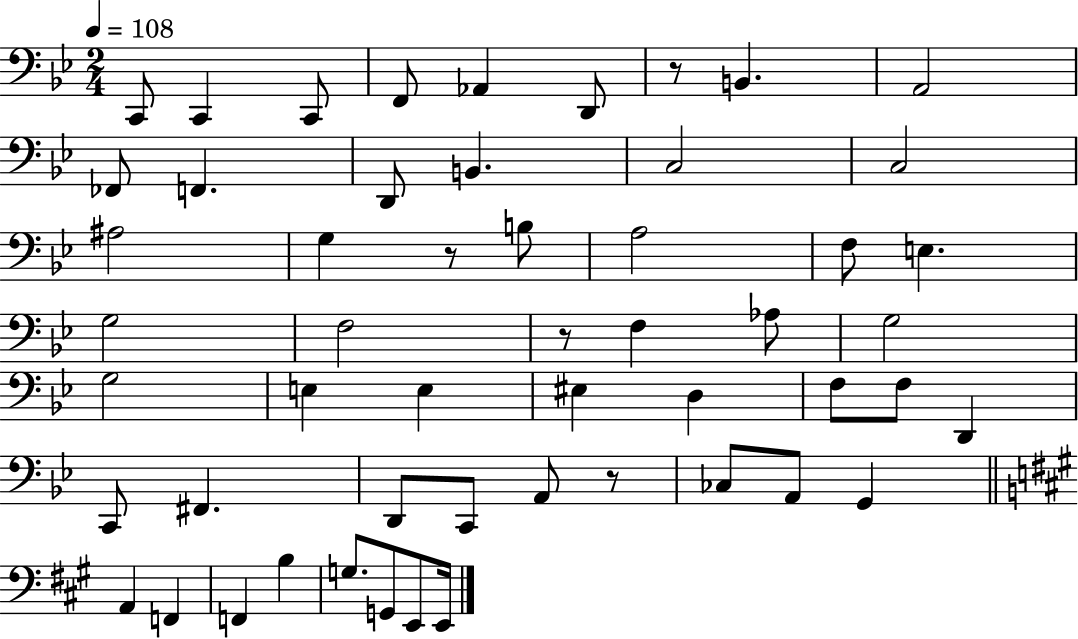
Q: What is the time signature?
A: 2/4